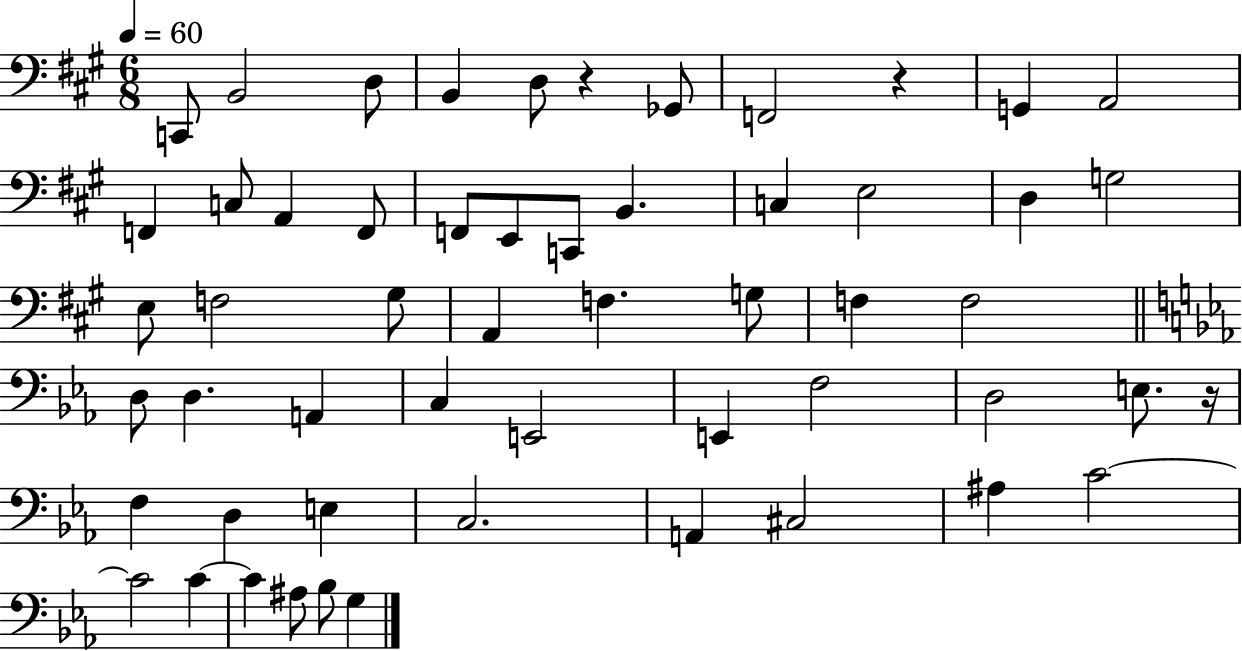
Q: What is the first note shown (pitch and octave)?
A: C2